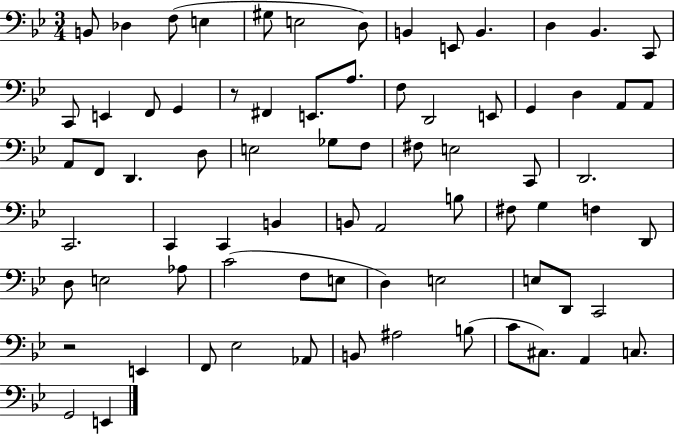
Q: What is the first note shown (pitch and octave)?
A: B2